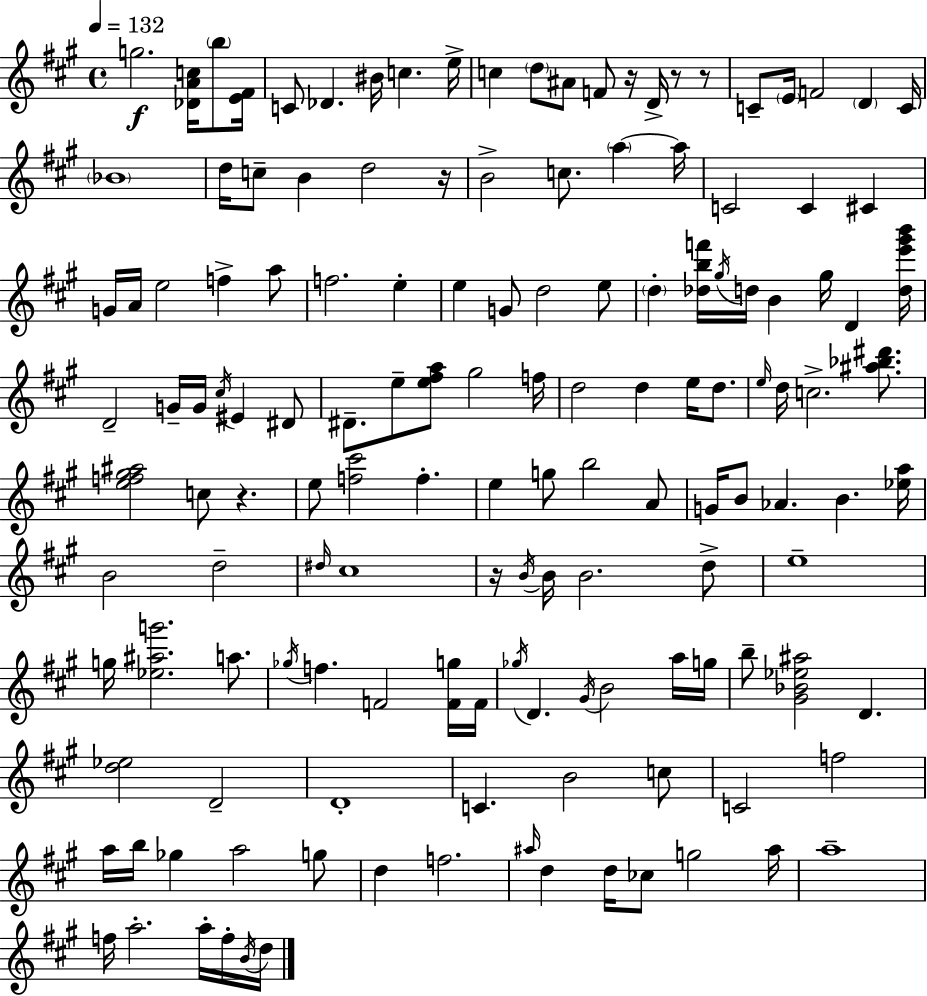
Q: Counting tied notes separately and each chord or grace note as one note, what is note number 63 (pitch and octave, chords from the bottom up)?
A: D5